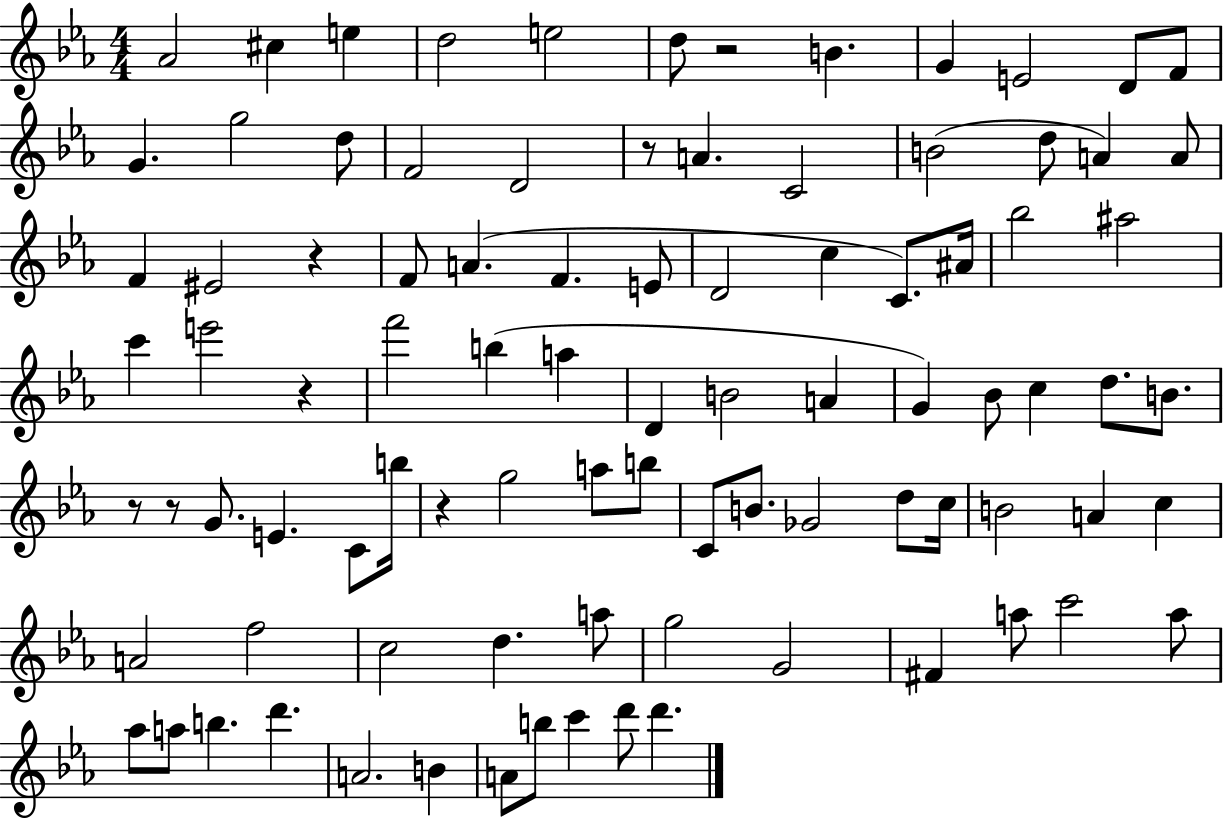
X:1
T:
M:4/4
L:1/8
K:Eb
A4 ^c2 =e2 | d4 =e4 | d z4 =B3 | G2 =E4 D F |
G3 g4 d | F4 D4 | z =A3 C4 | (=B4 d =A2) =A |
F2 ^E4 z2 | F (=A3 F3 =E | D4 c2 C3/2) ^A/2 | b4 ^a4 |
c'2 =e'4 z2 | f'4 (=b2 =a2 | D2 =B4 =A2 | G2) B c2 d3/2 =B3/2 |
z z G3/2 =E3 C =b/2 | z2 g4 =a =b | C =B3/2 _G4 d c/2 | =B4 =A2 c2 |
=A4 f4 | c4 d3 =a | g4 G4 | ^F2 =a c'4 =a |
a =a =b3 d'3 | =A6 =B2 | =A =b c'2 d' d'3 |]